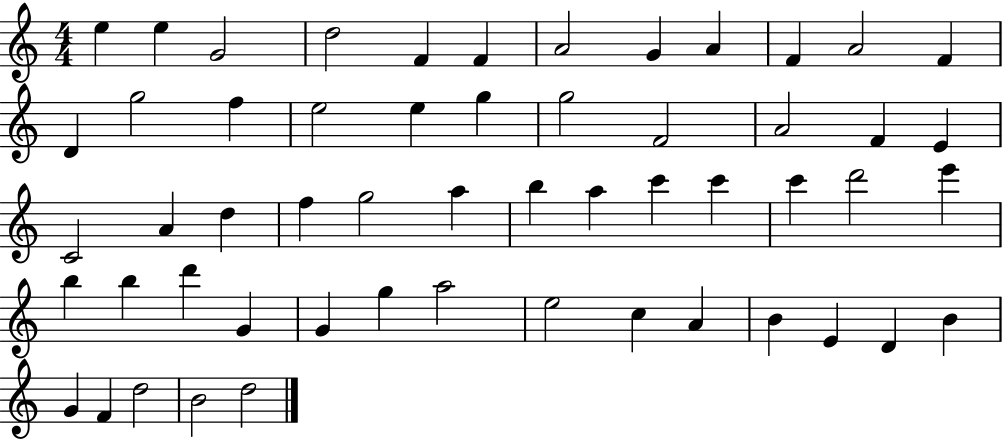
X:1
T:
M:4/4
L:1/8
K:C
e2 e2 G4 | d4 F2 F2 | A4 G2 A2 | F2 A4 F2 |
D2 g4 f2 | e4 e2 g2 | g4 F4 | A4 F2 E2 |
C4 A2 d2 | f2 g4 a2 | b2 a2 c'2 c'2 | c'2 d'4 e'2 |
b2 b2 d'2 G2 | G2 g2 a4 | e4 c2 A2 | B2 E2 D2 B2 |
G2 F2 d4 | B4 d4 |]